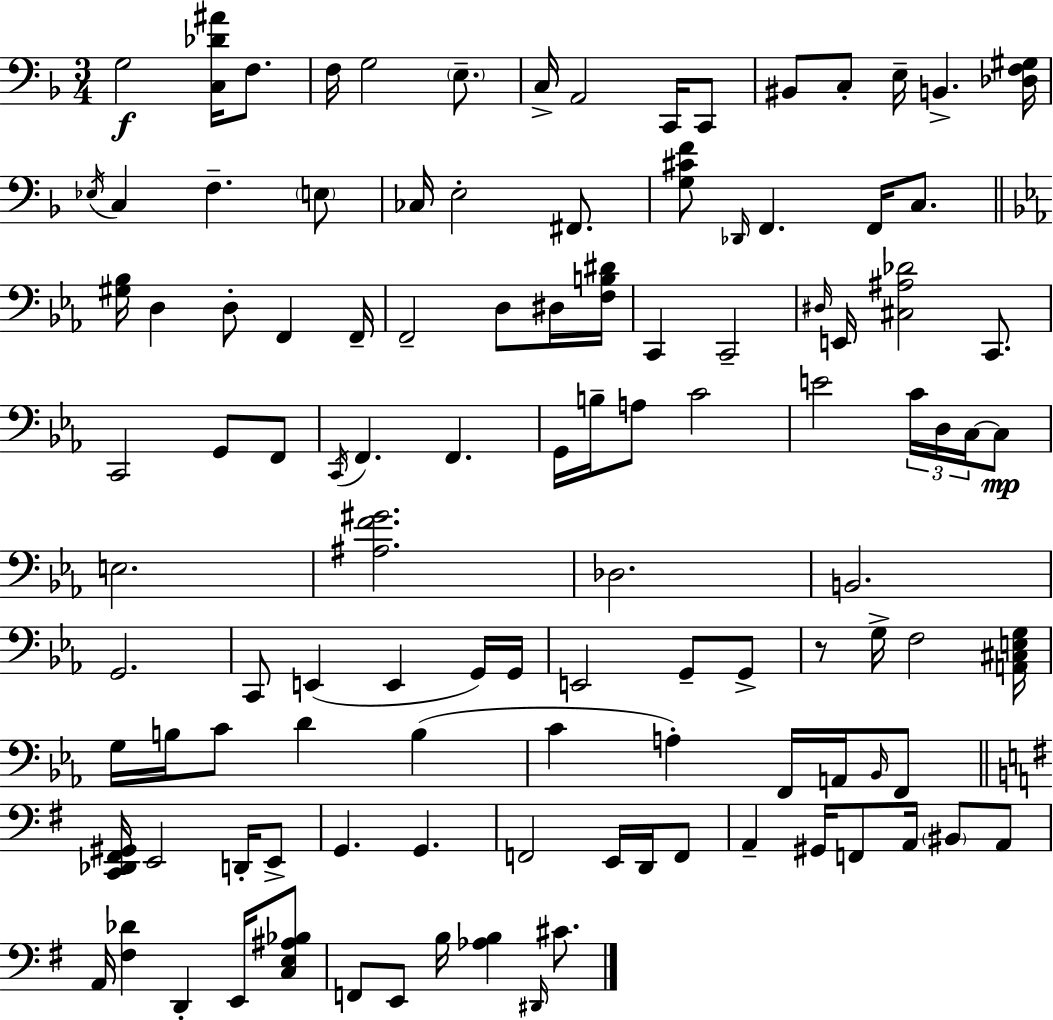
G3/h [C3,Db4,A#4]/s F3/e. F3/s G3/h E3/e. C3/s A2/h C2/s C2/e B#2/e C3/e E3/s B2/q. [Db3,F3,G#3]/s {Eb3/s} C3/q F3/q. E3/e Cb3/s E3/h F#2/e. [G3,C#4,F4]/e {Db2/s} F2/q. F2/s C3/e. [G#3,Bb3]/s D3/q D3/e F2/q F2/s F2/h D3/e D#3/s [F3,B3,D#4]/s C2/q C2/h {D#3/s} E2/s [C#3,A#3,Db4]/h C2/e. C2/h G2/e F2/e {C2/s} F2/q. F2/q. G2/s B3/s A3/e C4/h E4/h 3(C4/s D3/s C3/s) C3/e E3/h. [A#3,F4,G#4]/h. Db3/h. B2/h. G2/h. C2/e E2/q E2/q G2/s G2/s E2/h G2/e G2/e R/e G3/s F3/h [A2,C#3,E3,G3]/s G3/s B3/s C4/e D4/q B3/q C4/q A3/q F2/s A2/s {Bb2/s} F2/e [C2,Db2,F#2,G#2]/s E2/h D2/s E2/e G2/q. G2/q. F2/h E2/s D2/s F2/e A2/q G#2/s F2/e A2/s B#2/e A2/e A2/s [F#3,Db4]/q D2/q E2/s [C3,E3,A#3,Bb3]/e F2/e E2/e B3/s [Ab3,B3]/q {D#2/s} C#4/e.